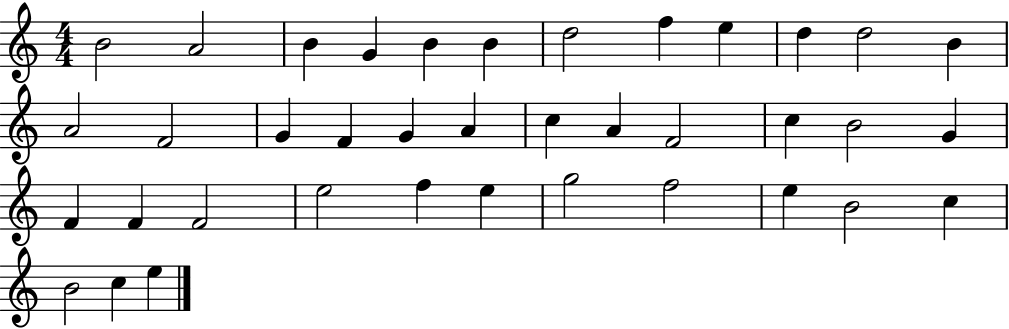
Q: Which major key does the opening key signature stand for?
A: C major